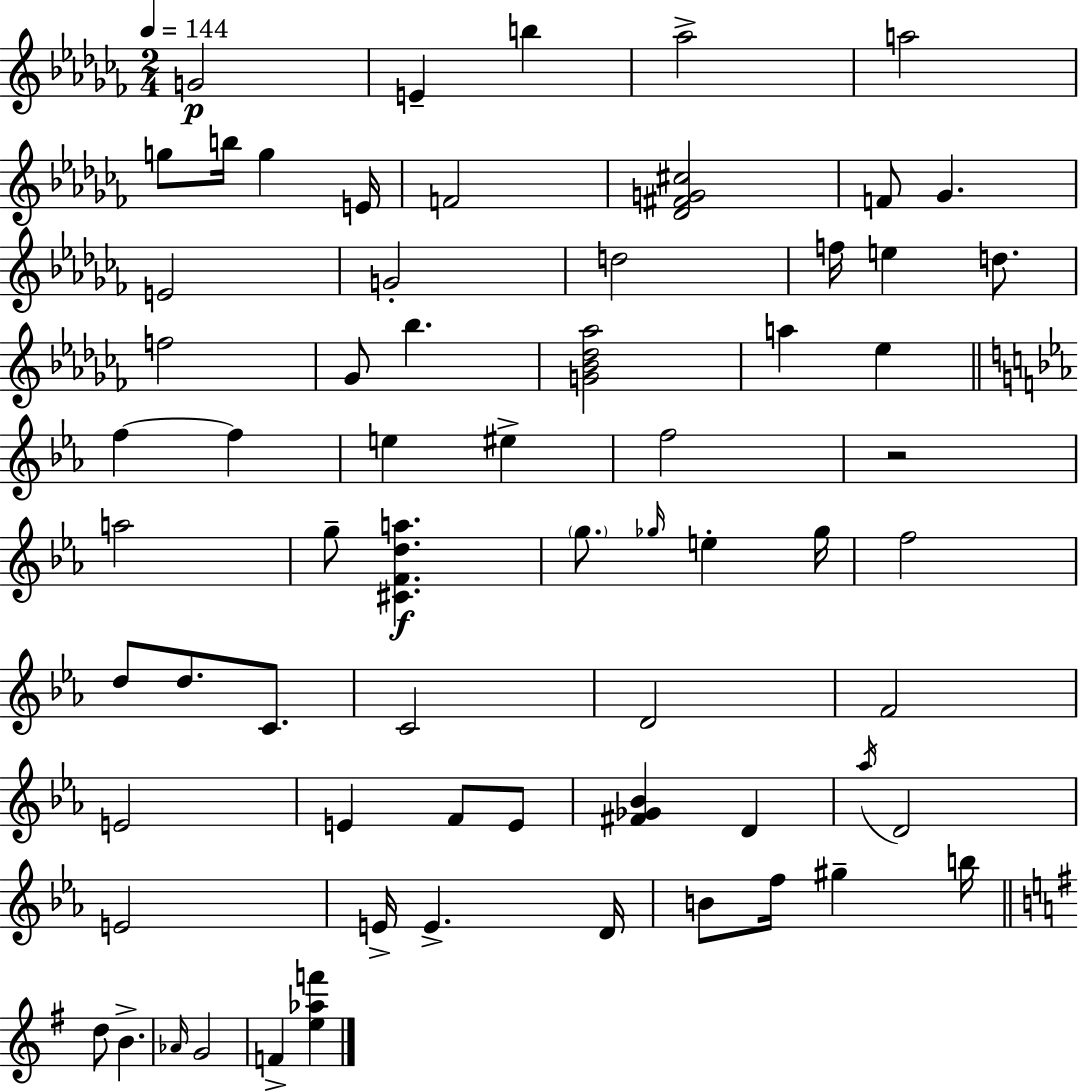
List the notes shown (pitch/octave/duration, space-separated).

G4/h E4/q B5/q Ab5/h A5/h G5/e B5/s G5/q E4/s F4/h [Db4,F#4,G4,C#5]/h F4/e Gb4/q. E4/h G4/h D5/h F5/s E5/q D5/e. F5/h Gb4/e Bb5/q. [G4,Bb4,Db5,Ab5]/h A5/q Eb5/q F5/q F5/q E5/q E#5/q F5/h R/h A5/h G5/e [C#4,F4,D5,A5]/q. G5/e. {Gb5/s} E5/q Gb5/s F5/h D5/e D5/e. C4/e. C4/h D4/h F4/h E4/h E4/q F4/e E4/e [F#4,Gb4,Bb4]/q D4/q {Ab5/s} D4/h E4/h E4/s E4/q. D4/s B4/e F5/s G#5/q B5/s D5/e B4/q. {Ab4/s} G4/h F4/q [E5,Ab5,F6]/q